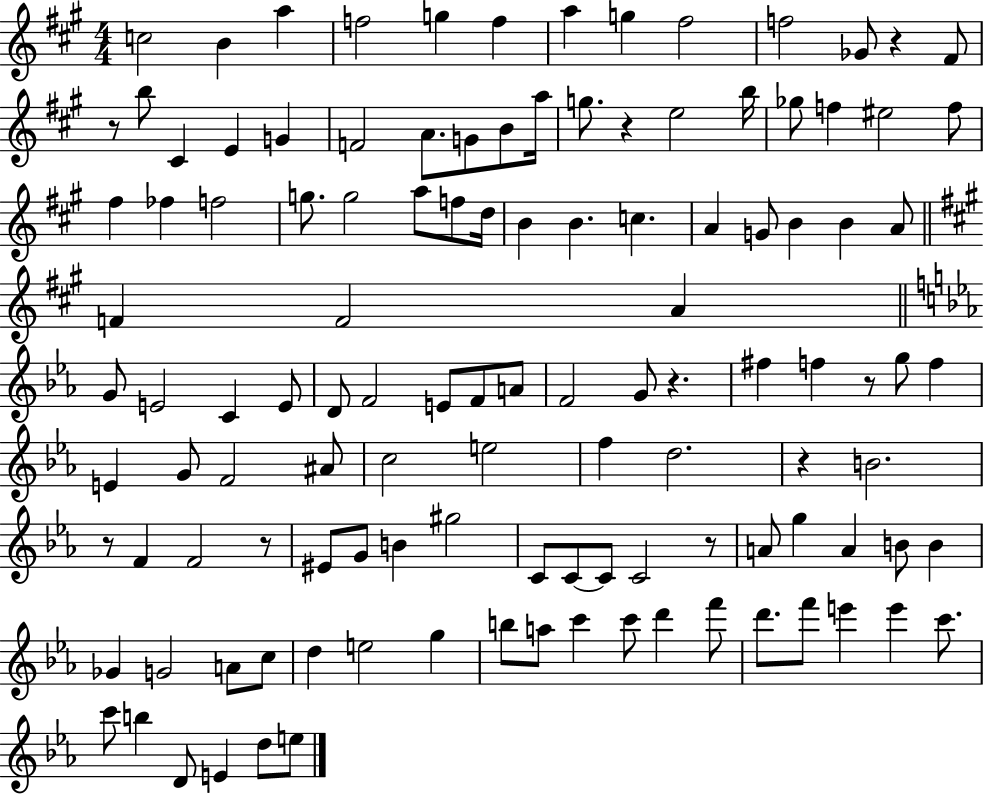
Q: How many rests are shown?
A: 9